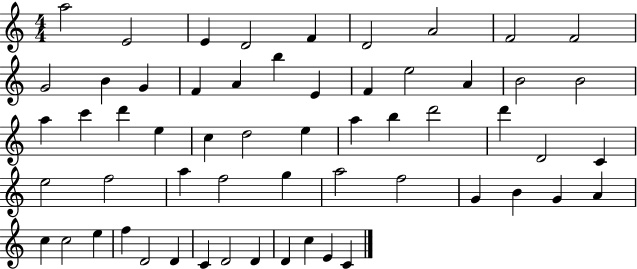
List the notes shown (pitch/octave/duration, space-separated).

A5/h E4/h E4/q D4/h F4/q D4/h A4/h F4/h F4/h G4/h B4/q G4/q F4/q A4/q B5/q E4/q F4/q E5/h A4/q B4/h B4/h A5/q C6/q D6/q E5/q C5/q D5/h E5/q A5/q B5/q D6/h D6/q D4/h C4/q E5/h F5/h A5/q F5/h G5/q A5/h F5/h G4/q B4/q G4/q A4/q C5/q C5/h E5/q F5/q D4/h D4/q C4/q D4/h D4/q D4/q C5/q E4/q C4/q